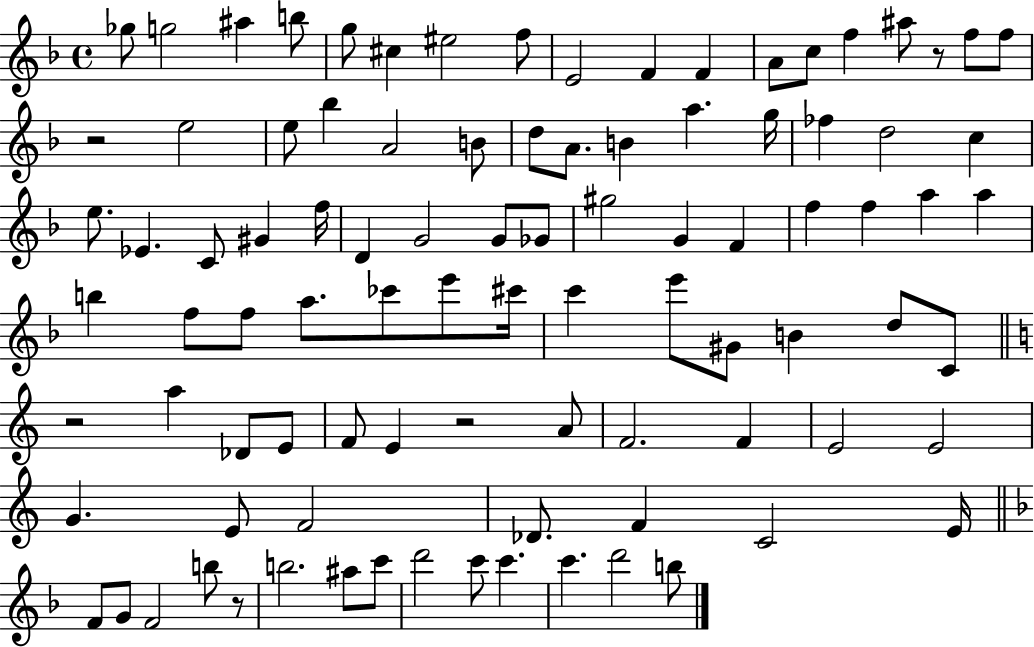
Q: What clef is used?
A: treble